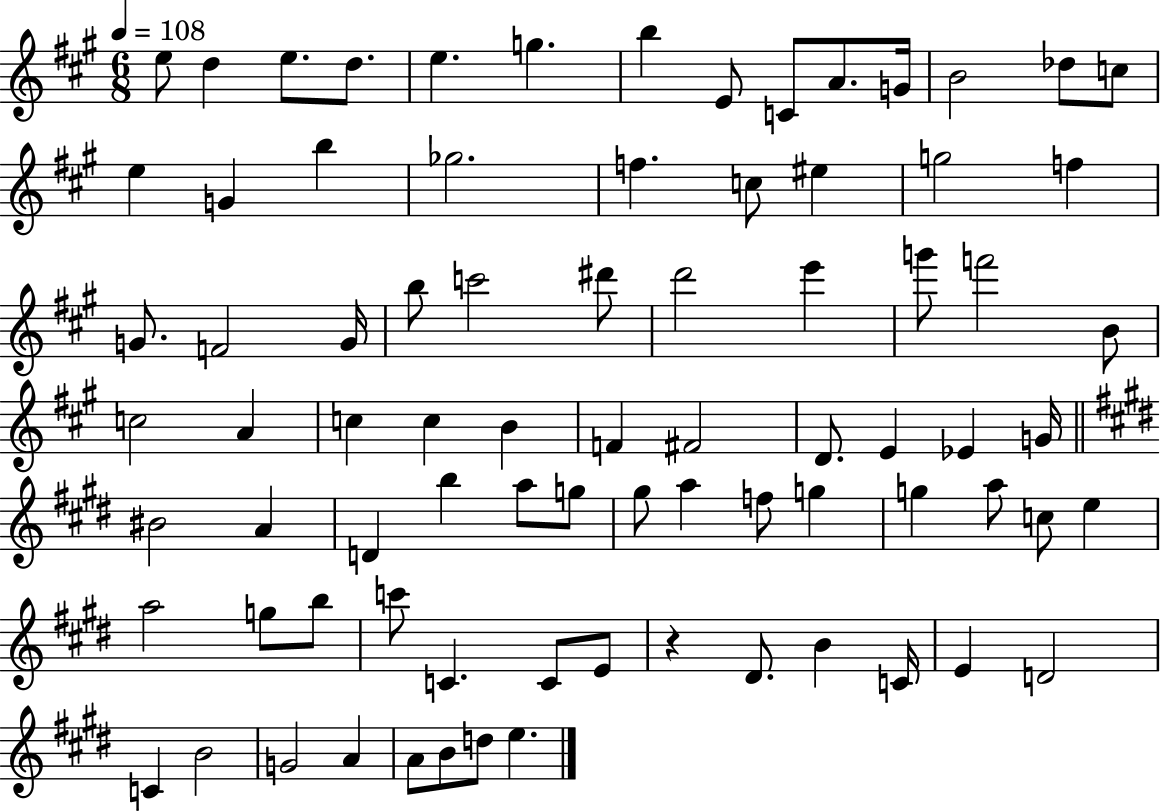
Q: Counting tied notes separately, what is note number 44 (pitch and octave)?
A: Eb4